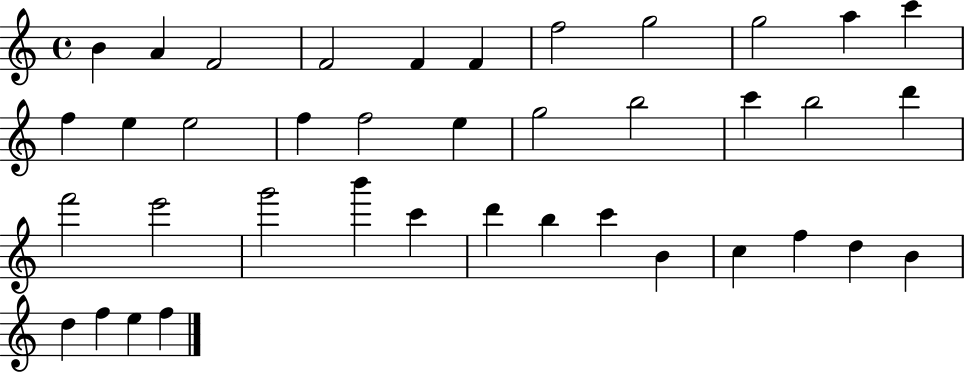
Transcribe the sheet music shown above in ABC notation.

X:1
T:
M:C
L:1/8
K:C
B2 A2 F4 | F4 F2 F2 | f4 g4 | g4 a2 c'2 |
f2 e2 e4 | f2 f4 e2 | g4 b4 | c'2 b4 d'2 |
f'4 e'4 | g'4 b'2 c'2 | d'2 b2 c'2 B2 | c2 f2 d2 B2 |
d2 f2 e2 f2 |]